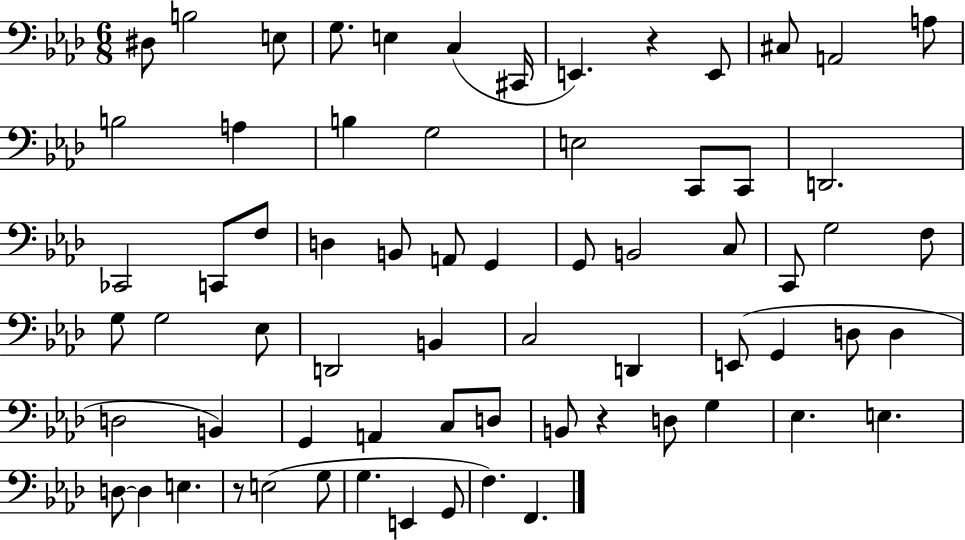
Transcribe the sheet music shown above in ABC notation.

X:1
T:
M:6/8
L:1/8
K:Ab clef=bass
^D, =B,4 =E, | G,3/2 =E,2 (C,2 ^C,,/2 | =E,,3) z2 =E,, | ^C, =A,,4 =A, |
=B,4 =A,2 | =B,2 G,4 | =E,4 C,, C,, | =D,,6 |
_C,,4 =C,, F, | =D,2 =B,, =A,, G,,2 | G,, =B,,4 C, | C,, G,4 F, |
G, G,4 E, | =D,,4 =B,,2 | C,4 =D,,2 | (=E,, G,,2 =D, =D,2 |
=D,4 =B,,2) | G,,2 =A,,2 C, =D, | =B,, z2 =D, G,2 | E,3 =E,3 |
=D,- =D,2 =E,3 | z (=E,4 G, | G,3 =E,,2 G,, | F,3) F,,3 |]